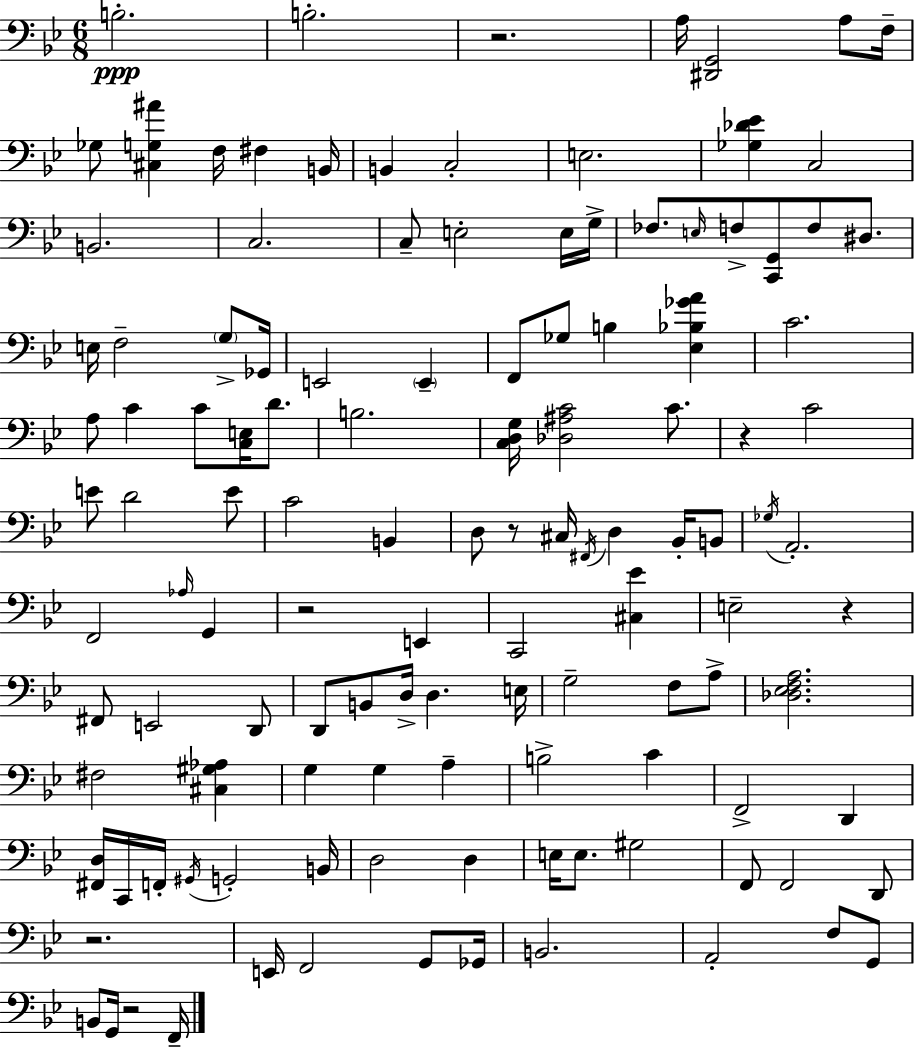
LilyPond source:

{
  \clef bass
  \numericTimeSignature
  \time 6/8
  \key bes \major
  b2.-.\ppp | b2.-. | r2. | a16 <dis, g,>2 a8 f16-- | \break ges8 <cis g ais'>4 f16 fis4 b,16 | b,4 c2-. | e2. | <ges des' ees'>4 c2 | \break b,2. | c2. | c8-- e2-. e16 g16-> | fes8. \grace { e16 } f8-> <c, g,>8 f8 dis8. | \break e16 f2-- \parenthesize g8-> ges,16 | e,2 \parenthesize e,4-- | f,8 ges8 b4 <ees bes ges' a'>4 | c'2. | \break a8 c'4 c'8 <c e>16 d'8. | b2. | <c d g>16 <des ais c'>2 c'8. | r4 c'2 | \break e'8 d'2 e'8 | c'2 b,4 | d8 r8 cis16 \acciaccatura { fis,16 } d4 bes,16-. b,8 | \acciaccatura { ges16 } a,2.-. | \break f,2 \grace { aes16 } g,4 | r2 e,4 | c,2 <cis ees'>4 | e2-- r4 | \break fis,8 e,2 d,8 | d,8 b,8 d16-> d4. e16 | g2-- f8 a8-> | <des ees f a>2. | \break fis2 <cis gis aes>4 | g4 g4 a4-- | b2-> c'4 | f,2-> d,4 | \break <fis, d>16 c,16 f,16-. \acciaccatura { gis,16 } g,2-. b,16 | d2 d4 | e16 e8. gis2 | f,8 f,2 d,8 | \break r2. | e,16 f,2 g,8 ges,16 | b,2. | a,2-. f8 g,8 | \break b,8 g,16 r2 f,16-- | \bar "|."
}